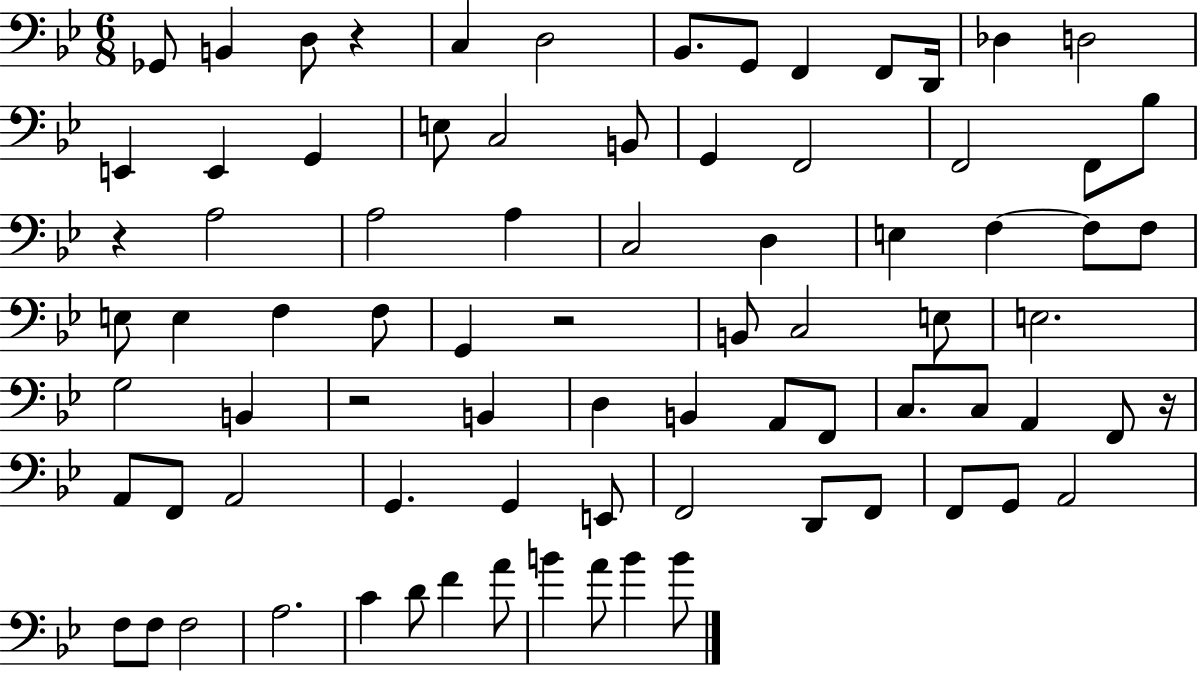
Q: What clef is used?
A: bass